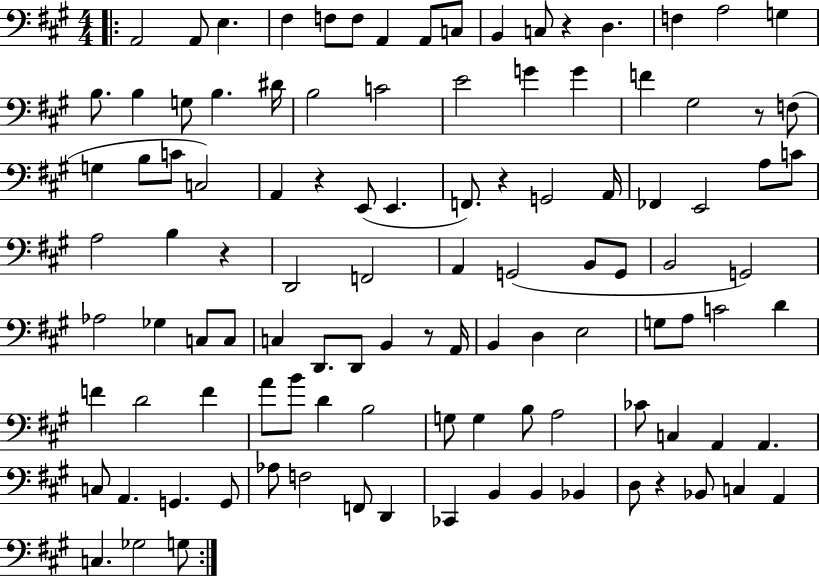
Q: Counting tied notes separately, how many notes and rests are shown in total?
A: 109